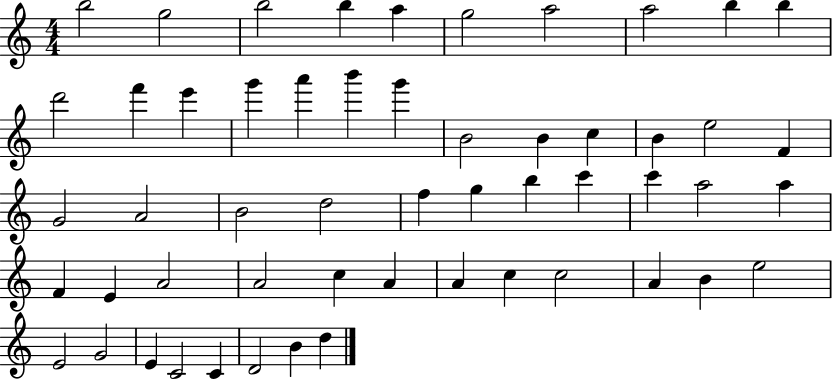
{
  \clef treble
  \numericTimeSignature
  \time 4/4
  \key c \major
  b''2 g''2 | b''2 b''4 a''4 | g''2 a''2 | a''2 b''4 b''4 | \break d'''2 f'''4 e'''4 | g'''4 a'''4 b'''4 g'''4 | b'2 b'4 c''4 | b'4 e''2 f'4 | \break g'2 a'2 | b'2 d''2 | f''4 g''4 b''4 c'''4 | c'''4 a''2 a''4 | \break f'4 e'4 a'2 | a'2 c''4 a'4 | a'4 c''4 c''2 | a'4 b'4 e''2 | \break e'2 g'2 | e'4 c'2 c'4 | d'2 b'4 d''4 | \bar "|."
}